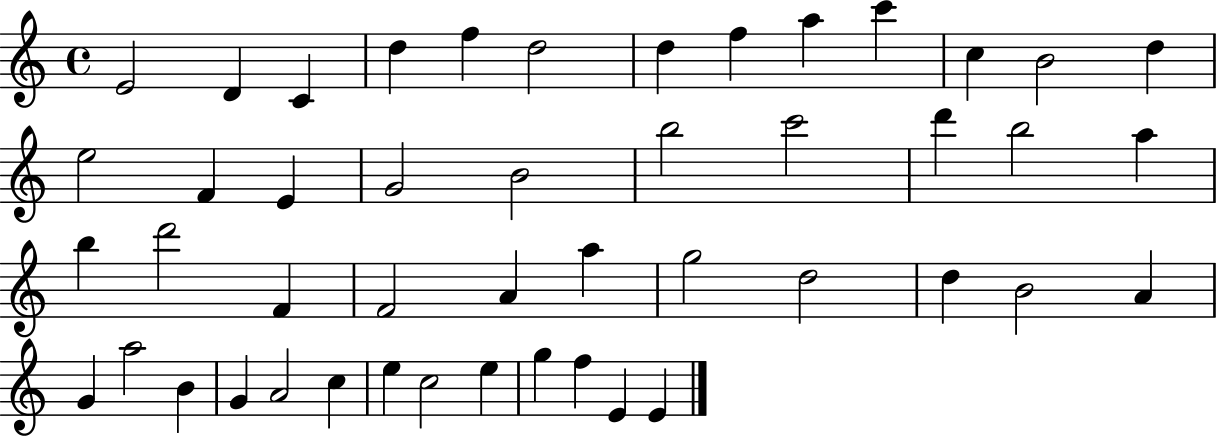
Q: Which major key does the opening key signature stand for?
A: C major